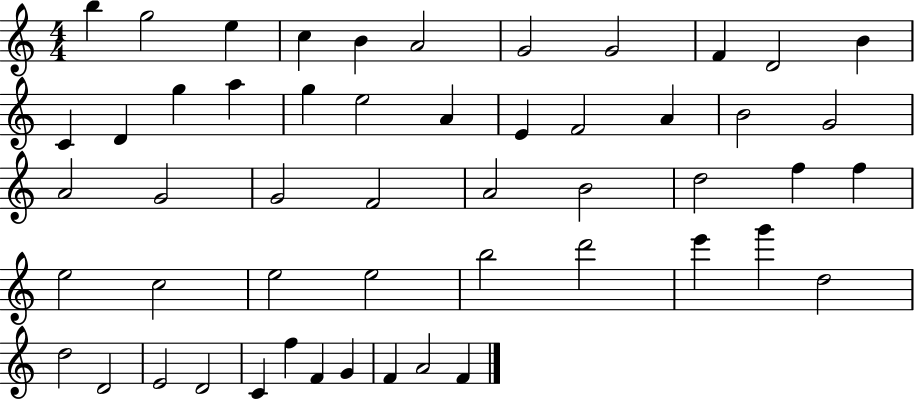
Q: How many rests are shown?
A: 0